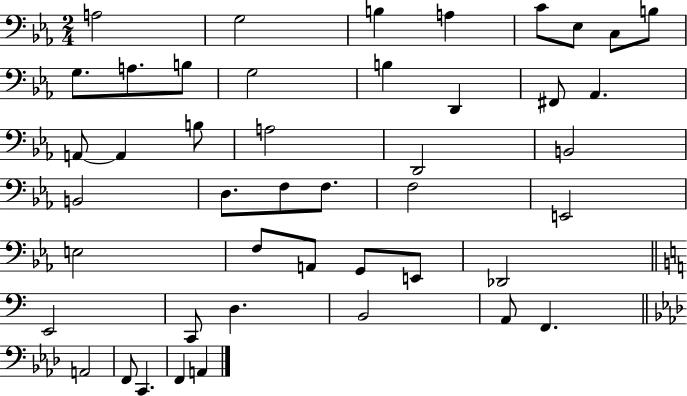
A3/h G3/h B3/q A3/q C4/e Eb3/e C3/e B3/e G3/e. A3/e. B3/e G3/h B3/q D2/q F#2/e Ab2/q. A2/e A2/q B3/e A3/h D2/h B2/h B2/h D3/e. F3/e F3/e. F3/h E2/h E3/h F3/e A2/e G2/e E2/e Db2/h E2/h C2/e D3/q. B2/h A2/e F2/q. A2/h F2/e C2/q. F2/q A2/q